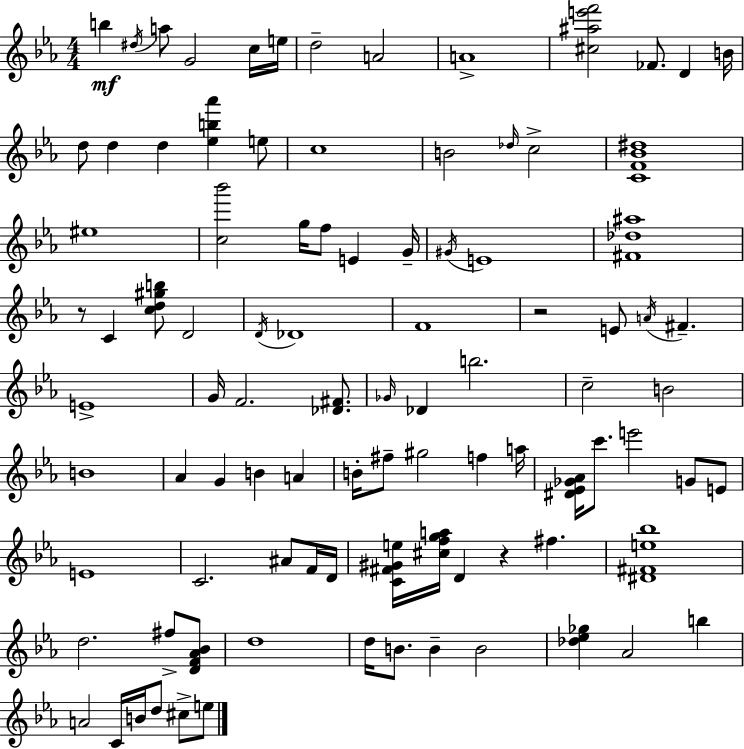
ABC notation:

X:1
T:
M:4/4
L:1/8
K:Eb
!mf!=b2 {/^d/2} =a G4 c/2 =e/2 | !tenuto!d4 =A4 | !accent!=A8 | [^c^a=e'f']4 _F3/2 D2 =B/2 |
d d2 d2 [e=ba']2 =e | c8 | =B4 {_d/2} !accent!c4 | [CFB^d]8 |
^e8 | [cb']4 g/2 f =E2 !tenuto!G/2 | {/^G/2} =E8 | [^F_d^a]8 |
z C2 [cd^g=b] D4 | {/D/2} _D8 | F8 | z4 =E {/=A/2} !tenuto!^F3 |
!accent!=E8 | G/2 F6 [_D^F]3/2 | {_G/2} _D2 =b6 | !tenuto!c4 =B4 |
=B8 | A2 G2 =B2 =A2 | .=B/2 !tenuto!^f ^g4 =f2 =a/2 | [^DE_GA]/2 c'3/2 =e'4 =G =E |
=E8 | C6 ^A F/2 D/2 | [C^F^G=e]/2 [^c=f=g=a]/2 D2 z2 ^f3 | [^D^F=eb]8 |
d6 !accent!^f [D=FAB] | d8 | d/2 =B3/2 !tenuto!=B2 =B4 | [_de_g]2 A4 =b2 |
=A4 C/2 =B/2 d !accent!^c =e |]